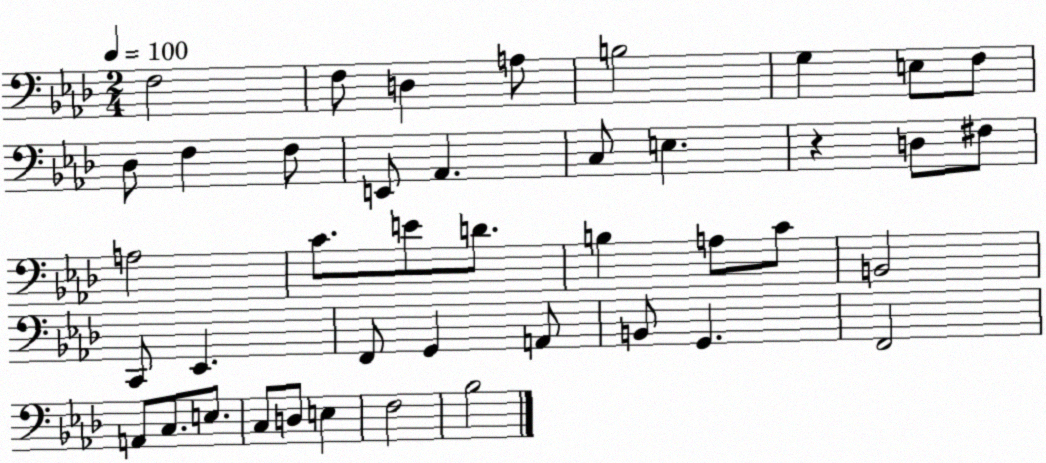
X:1
T:
M:2/4
L:1/8
Q:1/4=100
K:Ab clef=bass
F,4 | F, =D,2 =A, | =B,4 | G,2 =E, F, |
D, F,2 F, | =E,, A,,3 | C, =E,3 | z2 =D, ^F, |
=A,4 | C3/2 =E =D3/2 | =B,2 =A, C | =B,,4 |
C,, E,,3 | F,, G,,2 =A,, | =B,, G,,3 | F,,4 |
=A,, C,3/2 =E,3/2 | C, =D, =E,2 | F,4 | B,4 |]